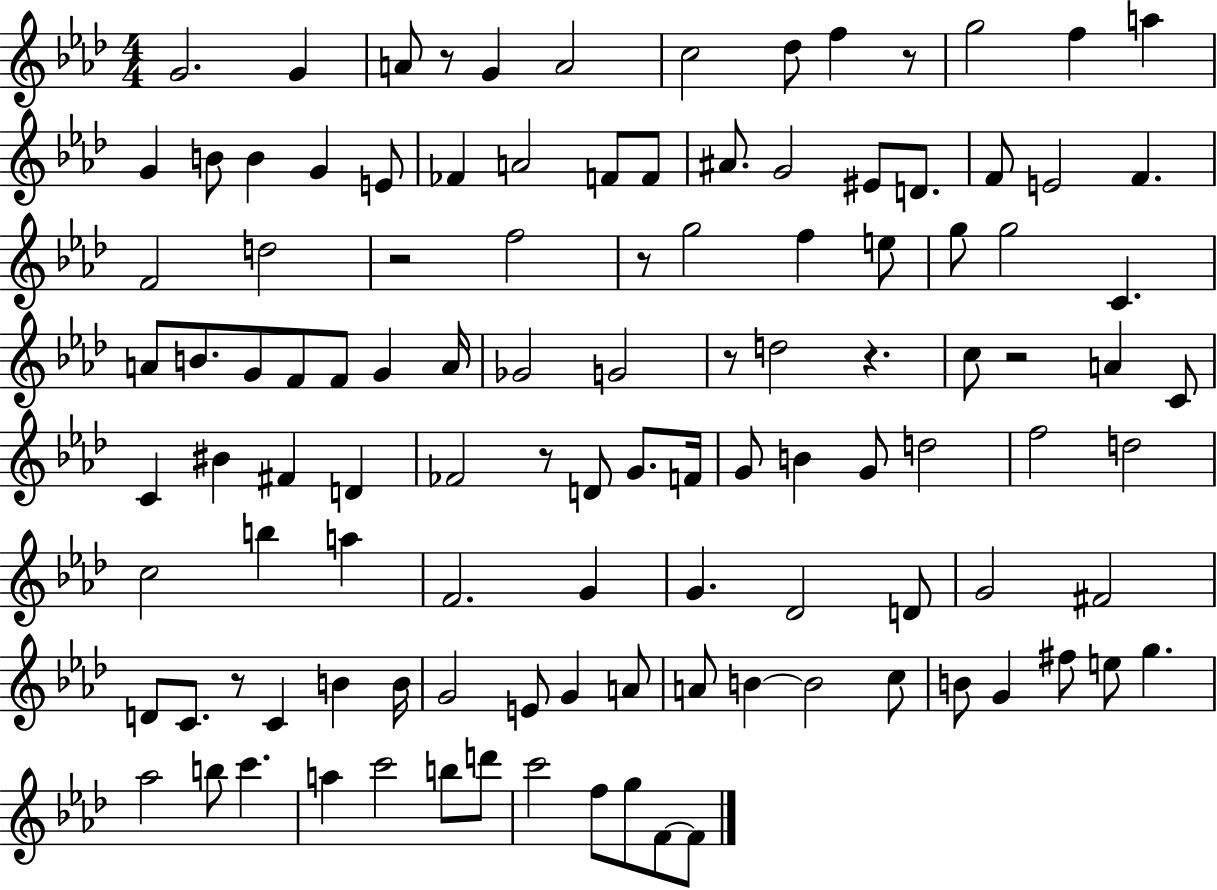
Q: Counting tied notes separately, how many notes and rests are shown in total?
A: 112